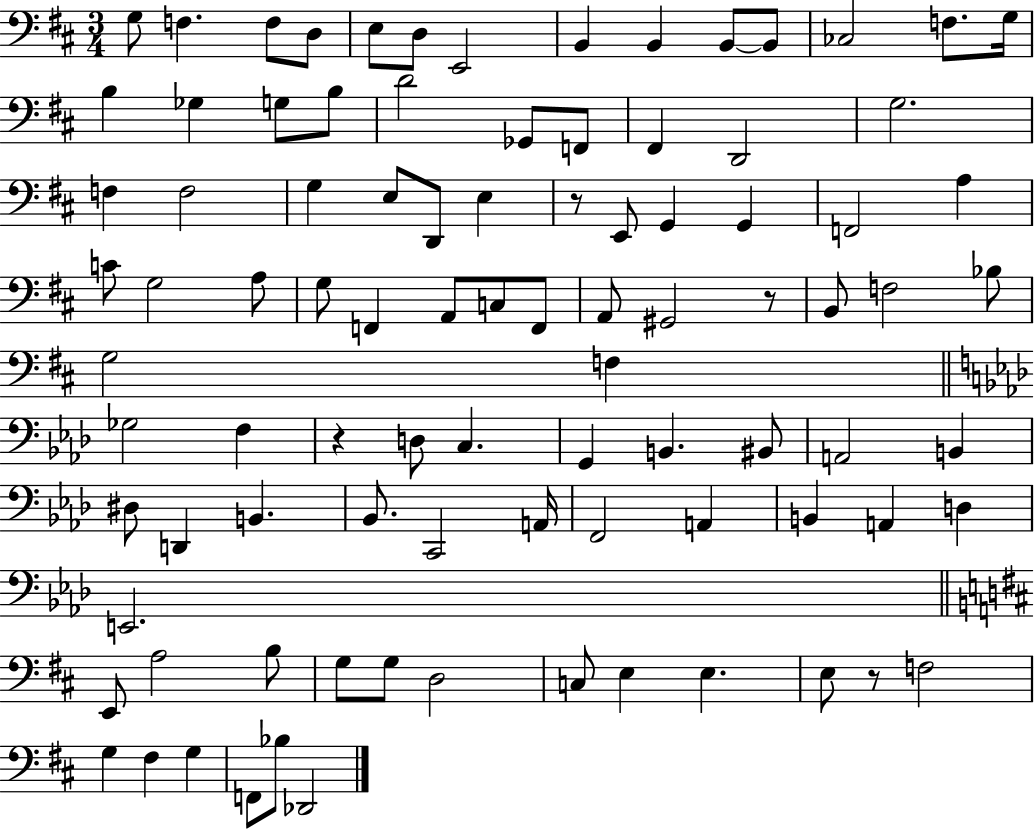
{
  \clef bass
  \numericTimeSignature
  \time 3/4
  \key d \major
  g8 f4. f8 d8 | e8 d8 e,2 | b,4 b,4 b,8~ b,8 | ces2 f8. g16 | \break b4 ges4 g8 b8 | d'2 ges,8 f,8 | fis,4 d,2 | g2. | \break f4 f2 | g4 e8 d,8 e4 | r8 e,8 g,4 g,4 | f,2 a4 | \break c'8 g2 a8 | g8 f,4 a,8 c8 f,8 | a,8 gis,2 r8 | b,8 f2 bes8 | \break g2 f4 | \bar "||" \break \key f \minor ges2 f4 | r4 d8 c4. | g,4 b,4. bis,8 | a,2 b,4 | \break dis8 d,4 b,4. | bes,8. c,2 a,16 | f,2 a,4 | b,4 a,4 d4 | \break e,2. | \bar "||" \break \key b \minor e,8 a2 b8 | g8 g8 d2 | c8 e4 e4. | e8 r8 f2 | \break g4 fis4 g4 | f,8 bes8 des,2 | \bar "|."
}